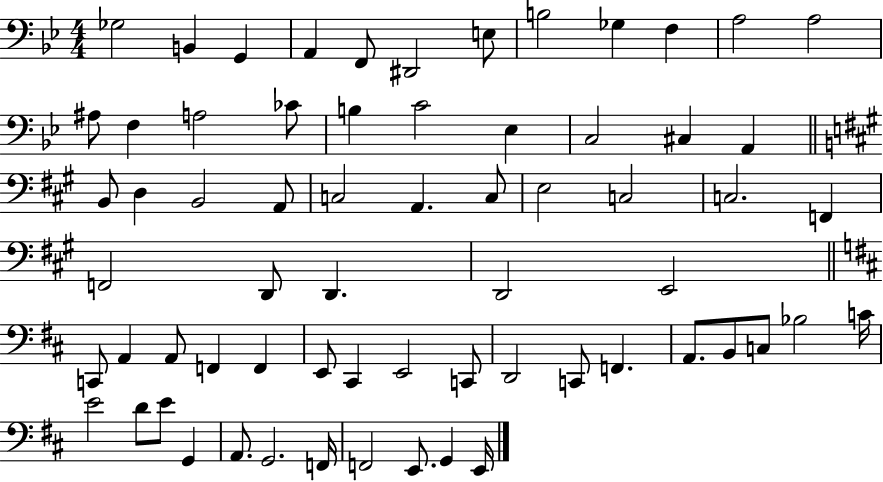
{
  \clef bass
  \numericTimeSignature
  \time 4/4
  \key bes \major
  ges2 b,4 g,4 | a,4 f,8 dis,2 e8 | b2 ges4 f4 | a2 a2 | \break ais8 f4 a2 ces'8 | b4 c'2 ees4 | c2 cis4 a,4 | \bar "||" \break \key a \major b,8 d4 b,2 a,8 | c2 a,4. c8 | e2 c2 | c2. f,4 | \break f,2 d,8 d,4. | d,2 e,2 | \bar "||" \break \key d \major c,8 a,4 a,8 f,4 f,4 | e,8 cis,4 e,2 c,8 | d,2 c,8 f,4. | a,8. b,8 c8 bes2 c'16 | \break e'2 d'8 e'8 g,4 | a,8. g,2. f,16 | f,2 e,8. g,4 e,16 | \bar "|."
}